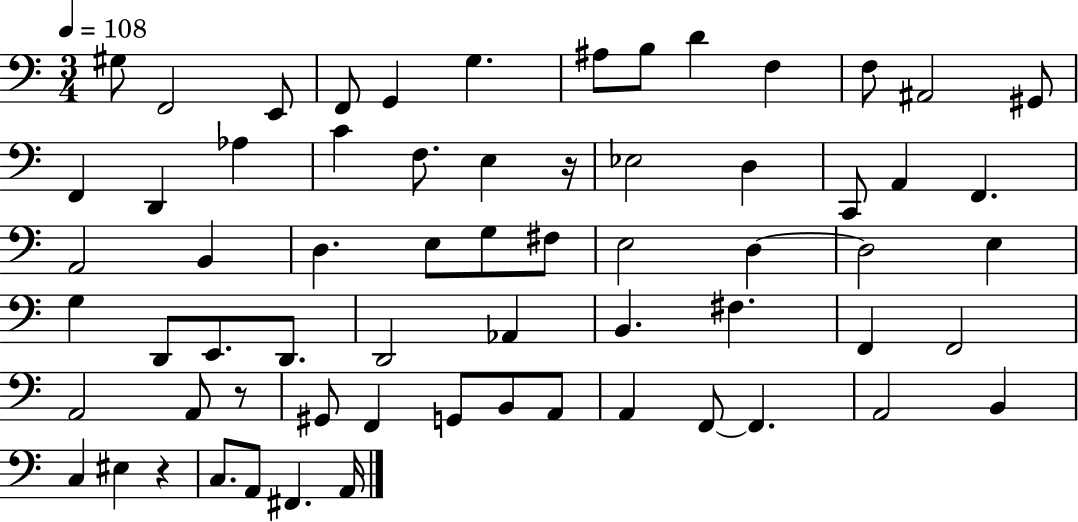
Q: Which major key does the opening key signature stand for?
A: C major